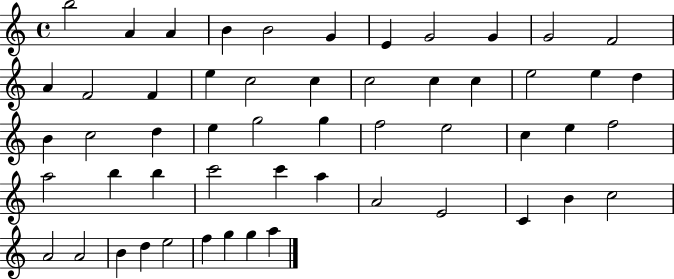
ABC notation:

X:1
T:
M:C
L:1/8
K:C
b4 A2 A2 | B2 B4 G2 | E2 G4 G2 | G4 F4 |
A2 F4 F2 | e2 c4 c2 | c4 c2 c2 | e4 e2 d2 |
B2 c4 d2 | e2 g4 g2 | f4 e4 | c2 e2 f4 |
a4 b2 b2 | c'4 c'2 a2 | A4 E4 | C2 B2 c4 |
A4 A4 | B2 d2 e4 | f2 g2 g2 a2 |]